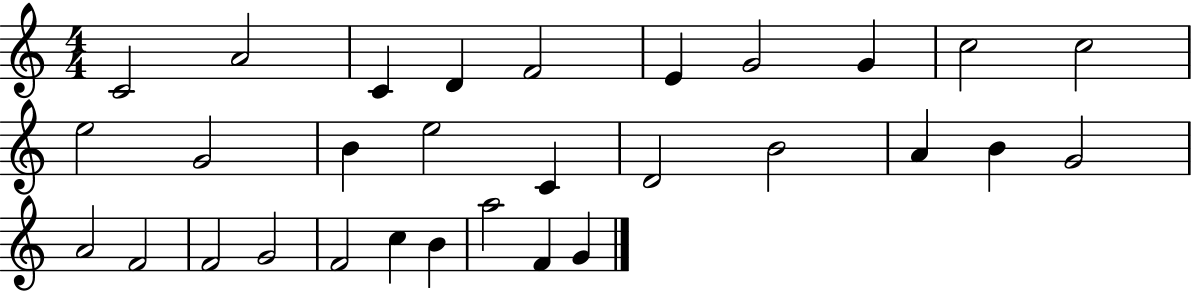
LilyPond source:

{
  \clef treble
  \numericTimeSignature
  \time 4/4
  \key c \major
  c'2 a'2 | c'4 d'4 f'2 | e'4 g'2 g'4 | c''2 c''2 | \break e''2 g'2 | b'4 e''2 c'4 | d'2 b'2 | a'4 b'4 g'2 | \break a'2 f'2 | f'2 g'2 | f'2 c''4 b'4 | a''2 f'4 g'4 | \break \bar "|."
}